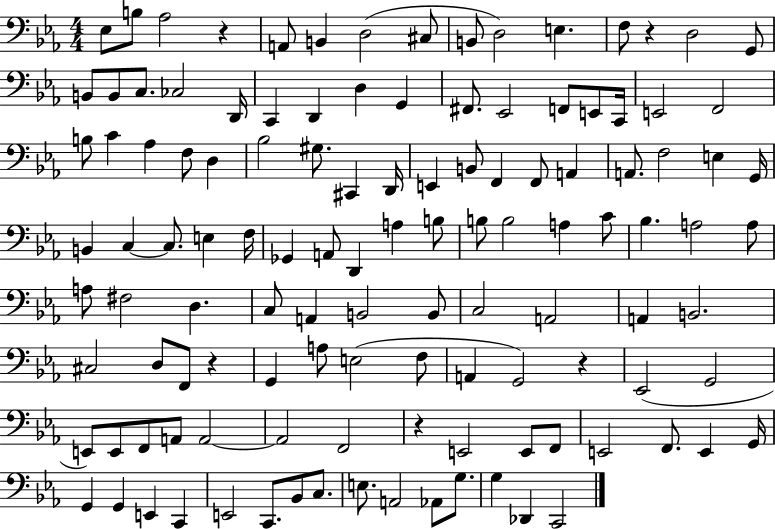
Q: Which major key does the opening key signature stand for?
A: Eb major